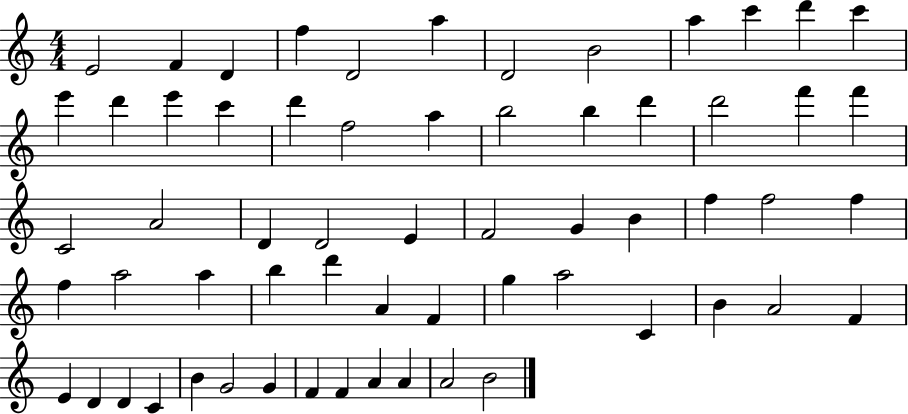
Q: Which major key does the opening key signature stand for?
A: C major